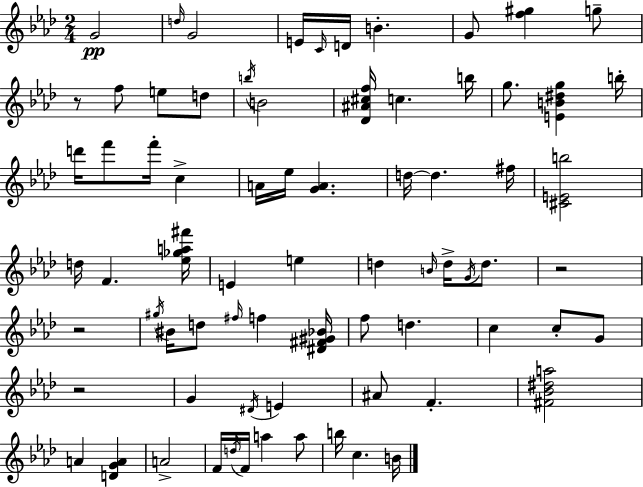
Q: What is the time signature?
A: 2/4